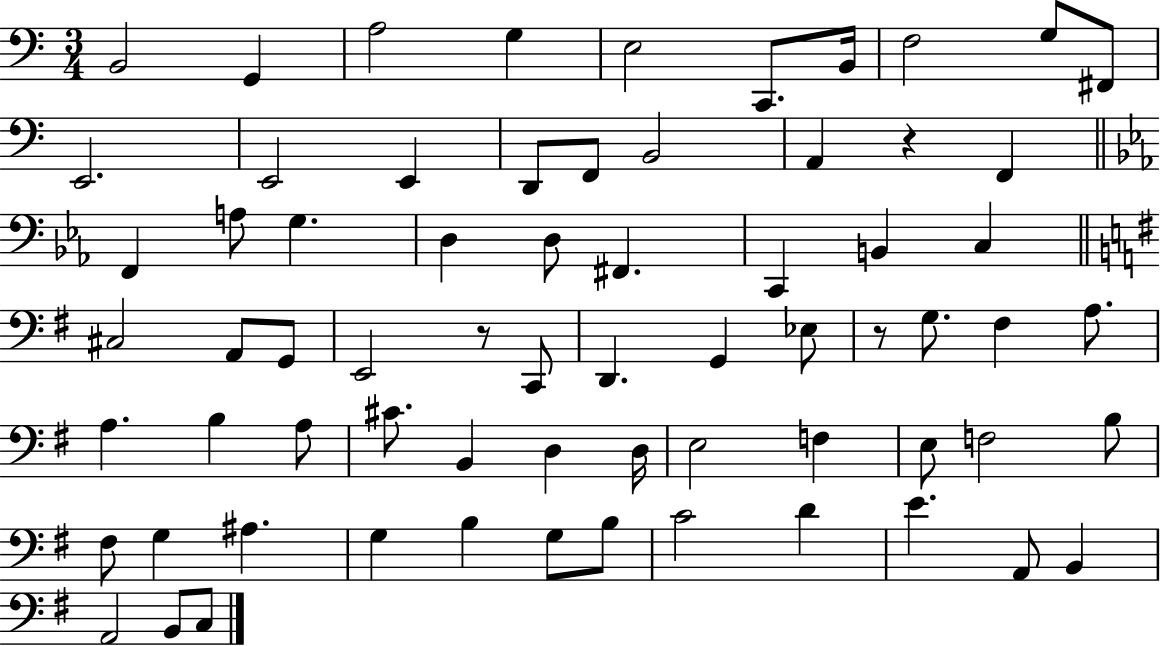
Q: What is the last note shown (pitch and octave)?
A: C3